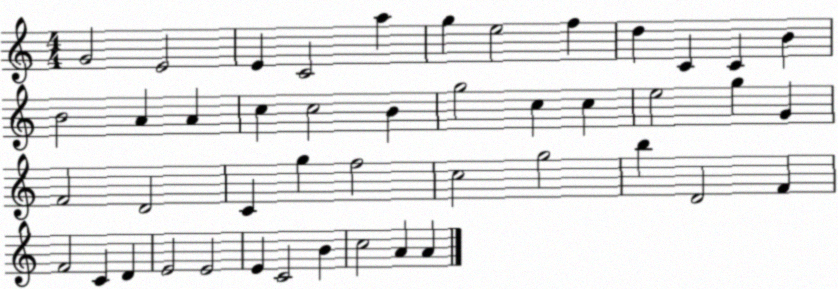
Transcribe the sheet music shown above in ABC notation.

X:1
T:
M:4/4
L:1/8
K:C
G4 E4 | E2 C4 a2 | g2 e4 f2 | d2 C2 C2 B2 |
B4 A2 A2 | c2 c4 B2 | g4 c2 c2 | e4 g2 G2 |
F4 D4 | C2 g2 f4 | c4 g4 | b2 D4 F2 |
F4 C2 D2 | E4 E4 | E2 C4 B2 | c4 A2 A2 |]